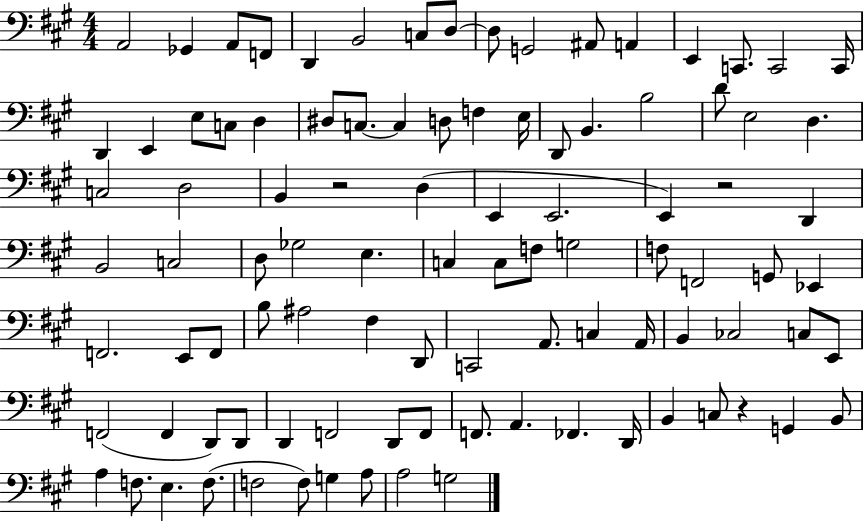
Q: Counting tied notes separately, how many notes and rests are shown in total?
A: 98